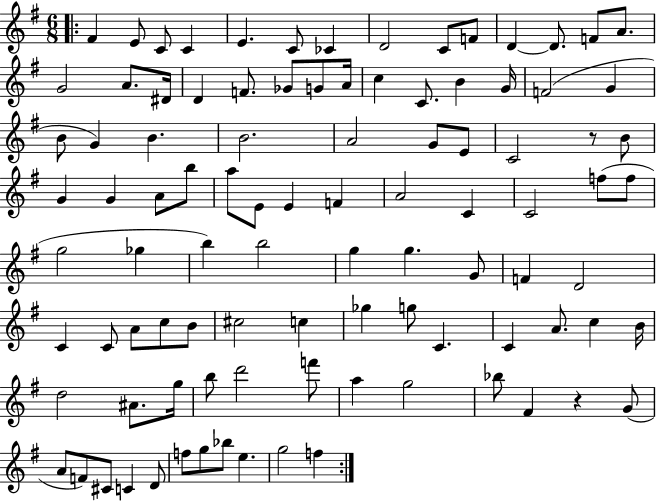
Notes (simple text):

F#4/q E4/e C4/e C4/q E4/q. C4/e Cb4/q D4/h C4/e F4/e D4/q D4/e. F4/e A4/e. G4/h A4/e. D#4/s D4/q F4/e. Gb4/e G4/e A4/s C5/q C4/e. B4/q G4/s F4/h G4/q B4/e G4/q B4/q. B4/h. A4/h G4/e E4/e C4/h R/e B4/e G4/q G4/q A4/e B5/e A5/e E4/e E4/q F4/q A4/h C4/q C4/h F5/e F5/e G5/h Gb5/q B5/q B5/h G5/q G5/q. G4/e F4/q D4/h C4/q C4/e A4/e C5/e B4/e C#5/h C5/q Gb5/q G5/e C4/q. C4/q A4/e. C5/q B4/s D5/h A#4/e. G5/s B5/e D6/h F6/e A5/q G5/h Bb5/e F#4/q R/q G4/e A4/e F4/e C#4/e C4/q D4/e F5/e G5/e Bb5/e E5/q. G5/h F5/q